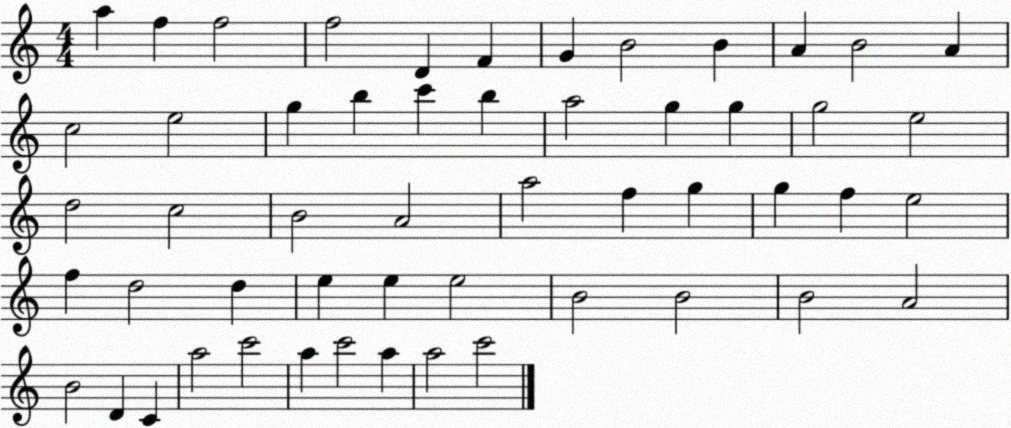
X:1
T:
M:4/4
L:1/8
K:C
a2 f2 f4 | f4 D2 F2 | G2 B4 B2 | A2 B4 A2 |
c4 e4 | g2 b2 c'2 b2 | a4 g2 g2 | g4 e4 |
d4 c4 | B4 A4 | a4 f2 g2 | g2 f2 e4 |
f2 d4 d2 | e2 e2 e4 | B4 B4 | B4 A4 |
B4 D2 C2 | a4 c'4 | a2 c'4 a2 | a4 c'4 |]